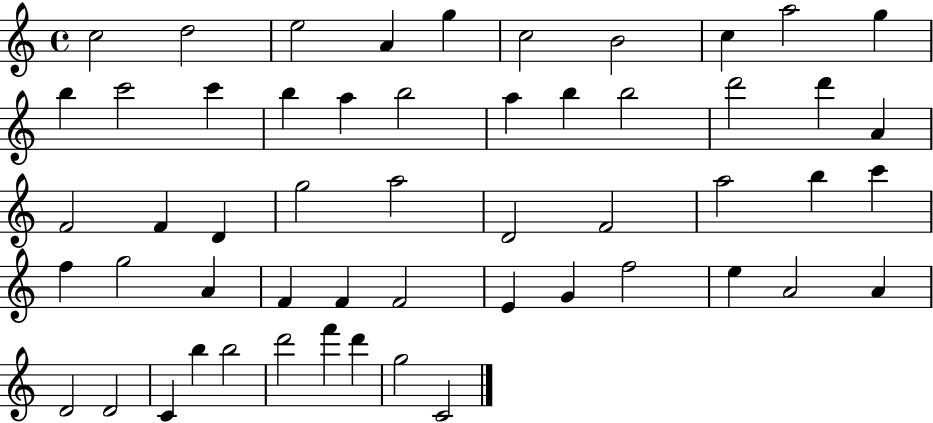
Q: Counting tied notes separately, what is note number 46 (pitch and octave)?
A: D4